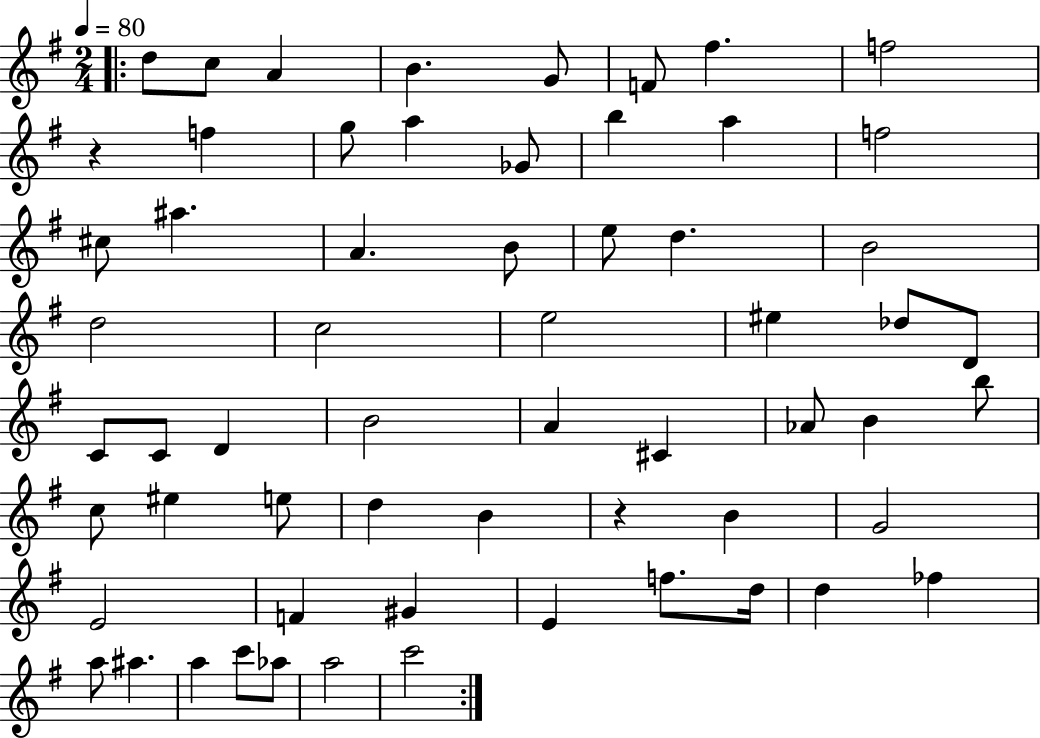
X:1
T:
M:2/4
L:1/8
Q:1/4=80
K:G
|: d c A2 | B3 G | =F ^f3 | =f4 |
z2 =f2 | g a2 _G | b2 a2 | =f4 |
^c ^a3 | A3 B | e d3 | B4 |
d4 | c4 | e4 | ^e2 _d =D |
C C D2 | B4 | A2 ^C2 | _A B2 b |
c ^e2 =e | d2 B2 | z2 B2 | G4 |
E4 | =F2 ^G2 | E2 =f3/2 d/2 | d2 _f2 |
a ^a3 | a2 c' _a | a4 | c'4 :|